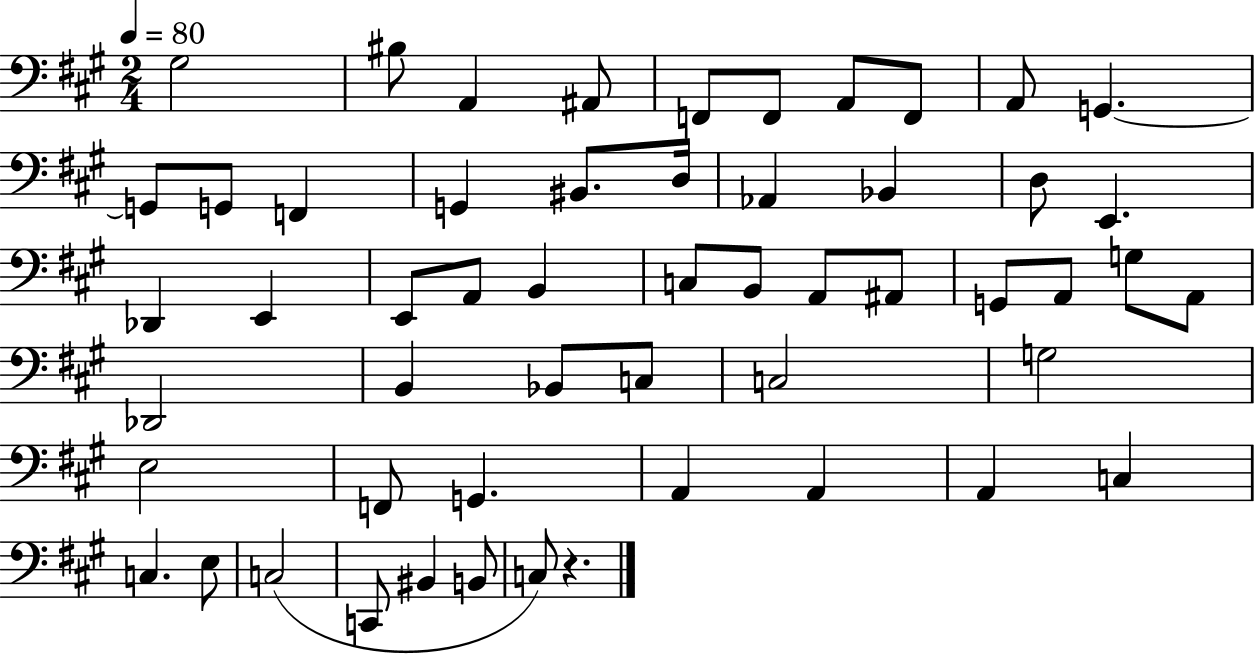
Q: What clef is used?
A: bass